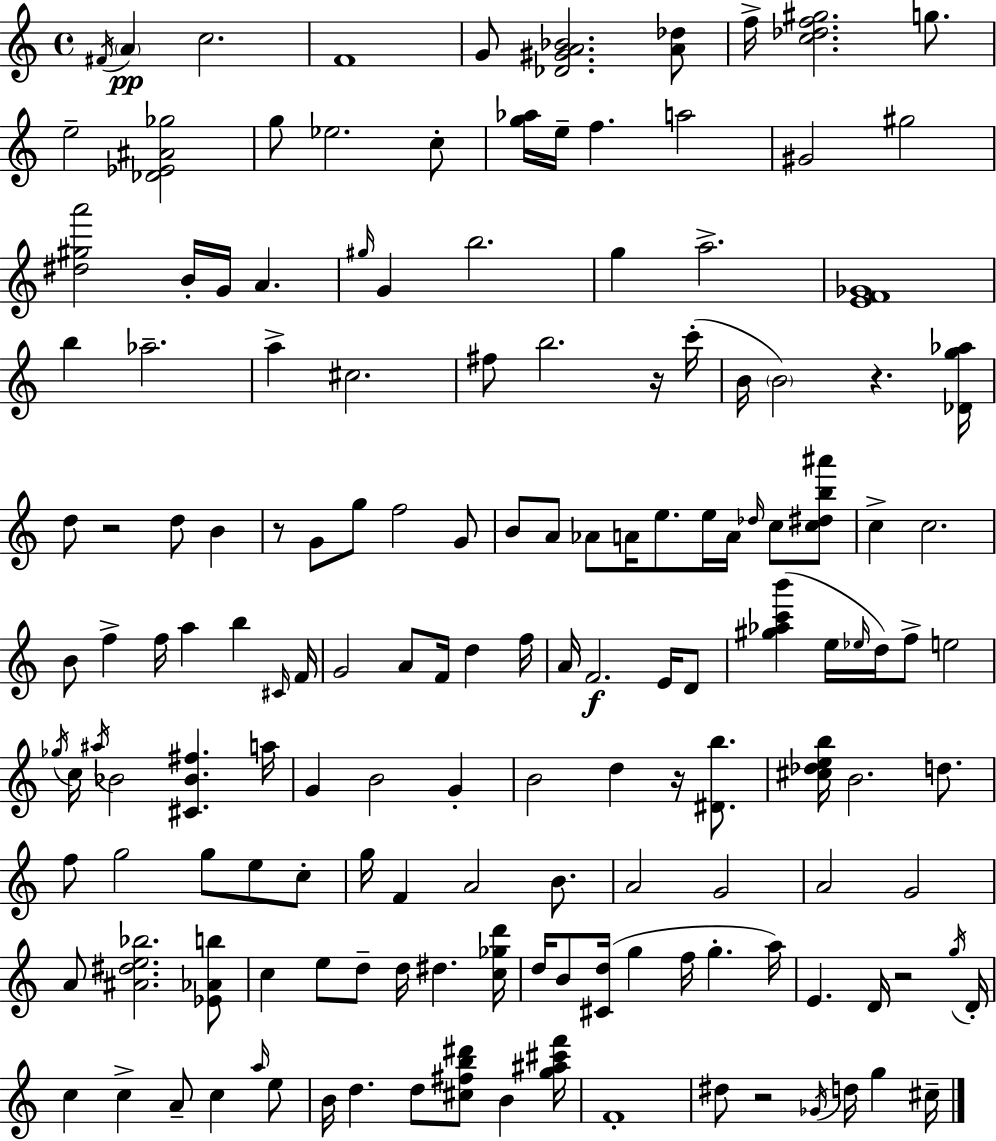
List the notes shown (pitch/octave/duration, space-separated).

{F#4/s} A4/q C5/h. F4/w G4/e [Db4,G#4,A4,Bb4]/h. [A4,Db5]/e F5/s [C5,Db5,F5,G#5]/h. G5/e. E5/h [Db4,Eb4,A#4,Gb5]/h G5/e Eb5/h. C5/e [G5,Ab5]/s E5/s F5/q. A5/h G#4/h G#5/h [D#5,G#5,A6]/h B4/s G4/s A4/q. {G#5/s} G4/q B5/h. G5/q A5/h. [E4,F4,Gb4]/w B5/q Ab5/h. A5/q C#5/h. F#5/e B5/h. R/s C6/s B4/s B4/h R/q. [Db4,G5,Ab5]/s D5/e R/h D5/e B4/q R/e G4/e G5/e F5/h G4/e B4/e A4/e Ab4/e A4/s E5/e. E5/s A4/s {Db5/s} C5/e [C5,D#5,B5,A#6]/e C5/q C5/h. B4/e F5/q F5/s A5/q B5/q {C#4/s} F4/s G4/h A4/e F4/s D5/q F5/s A4/s F4/h. E4/s D4/e [G#5,Ab5,C6,B6]/q E5/s {Eb5/s} D5/s F5/e E5/h {Gb5/s} C5/s {A#5/s} Bb4/h [C#4,Bb4,F#5]/q. A5/s G4/q B4/h G4/q B4/h D5/q R/s [D#4,B5]/e. [C#5,Db5,E5,B5]/s B4/h. D5/e. F5/e G5/h G5/e E5/e C5/e G5/s F4/q A4/h B4/e. A4/h G4/h A4/h G4/h A4/e [A#4,D#5,E5,Bb5]/h. [Eb4,Ab4,B5]/e C5/q E5/e D5/e D5/s D#5/q. [C5,Gb5,D6]/s D5/s B4/e [C#4,D5]/s G5/q F5/s G5/q. A5/s E4/q. D4/s R/h {G5/s} D4/s C5/q C5/q A4/e C5/q {A5/s} E5/e B4/s D5/q. D5/e [C#5,F#5,B5,D#6]/e B4/q [G5,A#5,C#6,F6]/s F4/w D#5/e R/h {Gb4/s} D5/s G5/q C#5/s